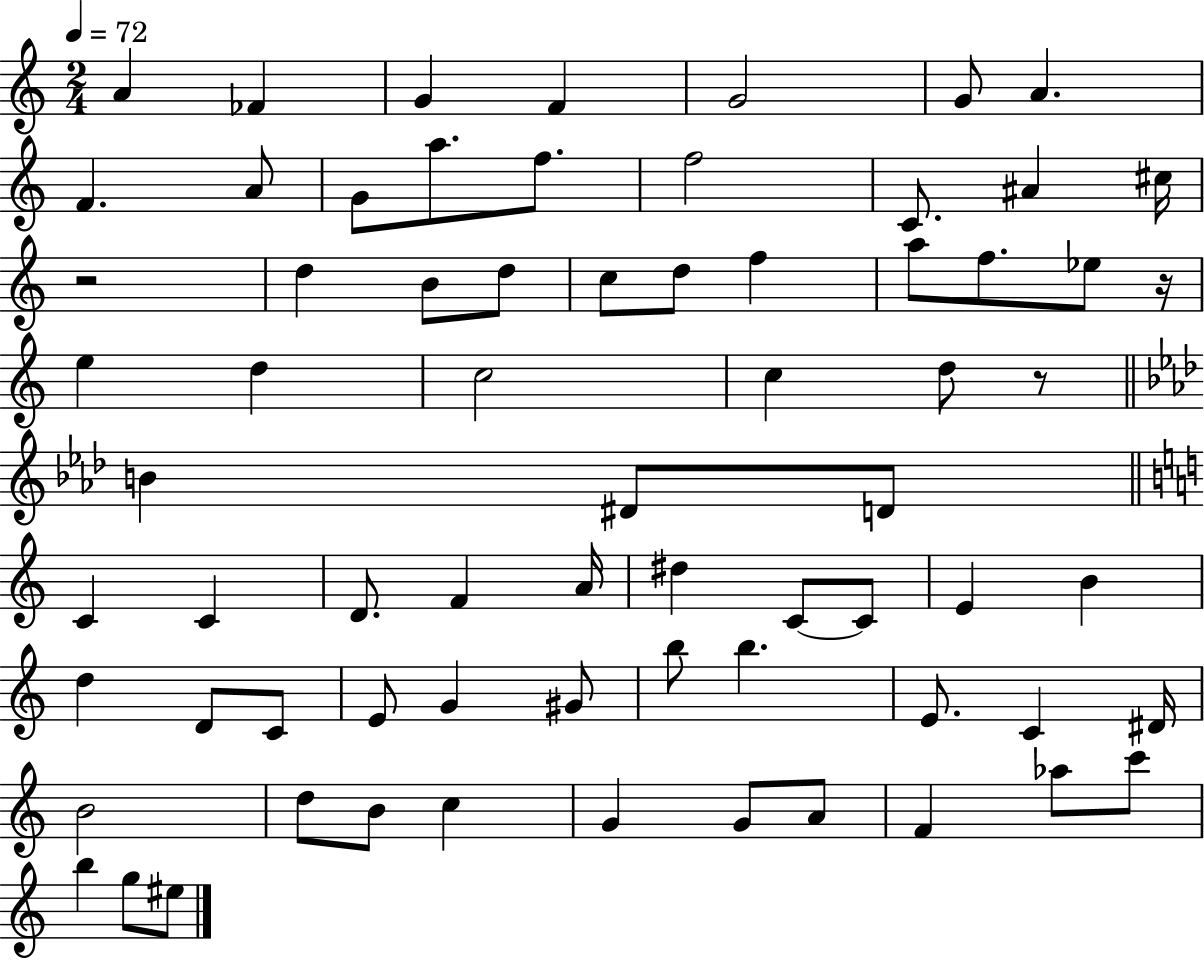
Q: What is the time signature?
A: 2/4